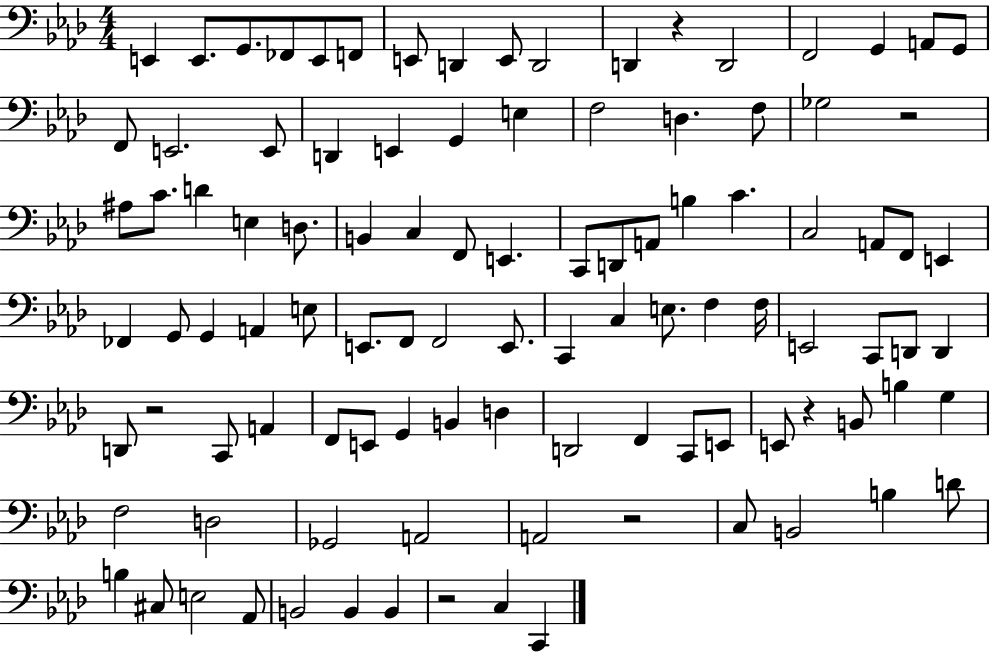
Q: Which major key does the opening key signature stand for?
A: Ab major